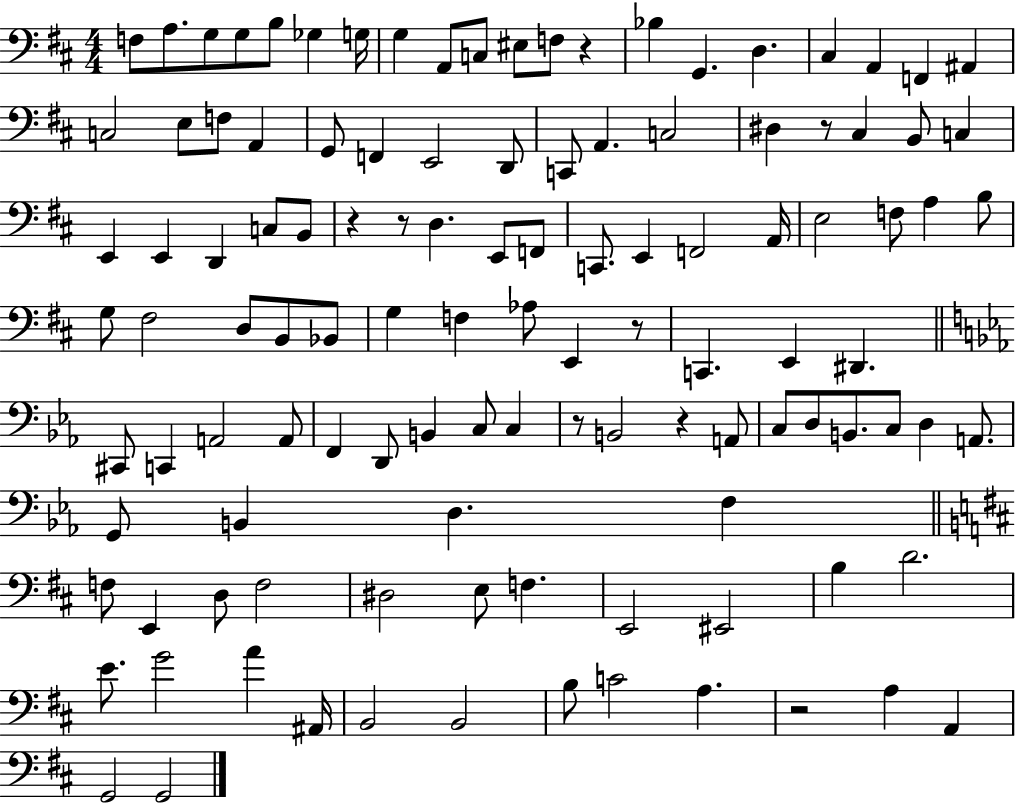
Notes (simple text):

F3/e A3/e. G3/e G3/e B3/e Gb3/q G3/s G3/q A2/e C3/e E#3/e F3/e R/q Bb3/q G2/q. D3/q. C#3/q A2/q F2/q A#2/q C3/h E3/e F3/e A2/q G2/e F2/q E2/h D2/e C2/e A2/q. C3/h D#3/q R/e C#3/q B2/e C3/q E2/q E2/q D2/q C3/e B2/e R/q R/e D3/q. E2/e F2/e C2/e. E2/q F2/h A2/s E3/h F3/e A3/q B3/e G3/e F#3/h D3/e B2/e Bb2/e G3/q F3/q Ab3/e E2/q R/e C2/q. E2/q D#2/q. C#2/e C2/q A2/h A2/e F2/q D2/e B2/q C3/e C3/q R/e B2/h R/q A2/e C3/e D3/e B2/e. C3/e D3/q A2/e. G2/e B2/q D3/q. F3/q F3/e E2/q D3/e F3/h D#3/h E3/e F3/q. E2/h E#2/h B3/q D4/h. E4/e. G4/h A4/q A#2/s B2/h B2/h B3/e C4/h A3/q. R/h A3/q A2/q G2/h G2/h